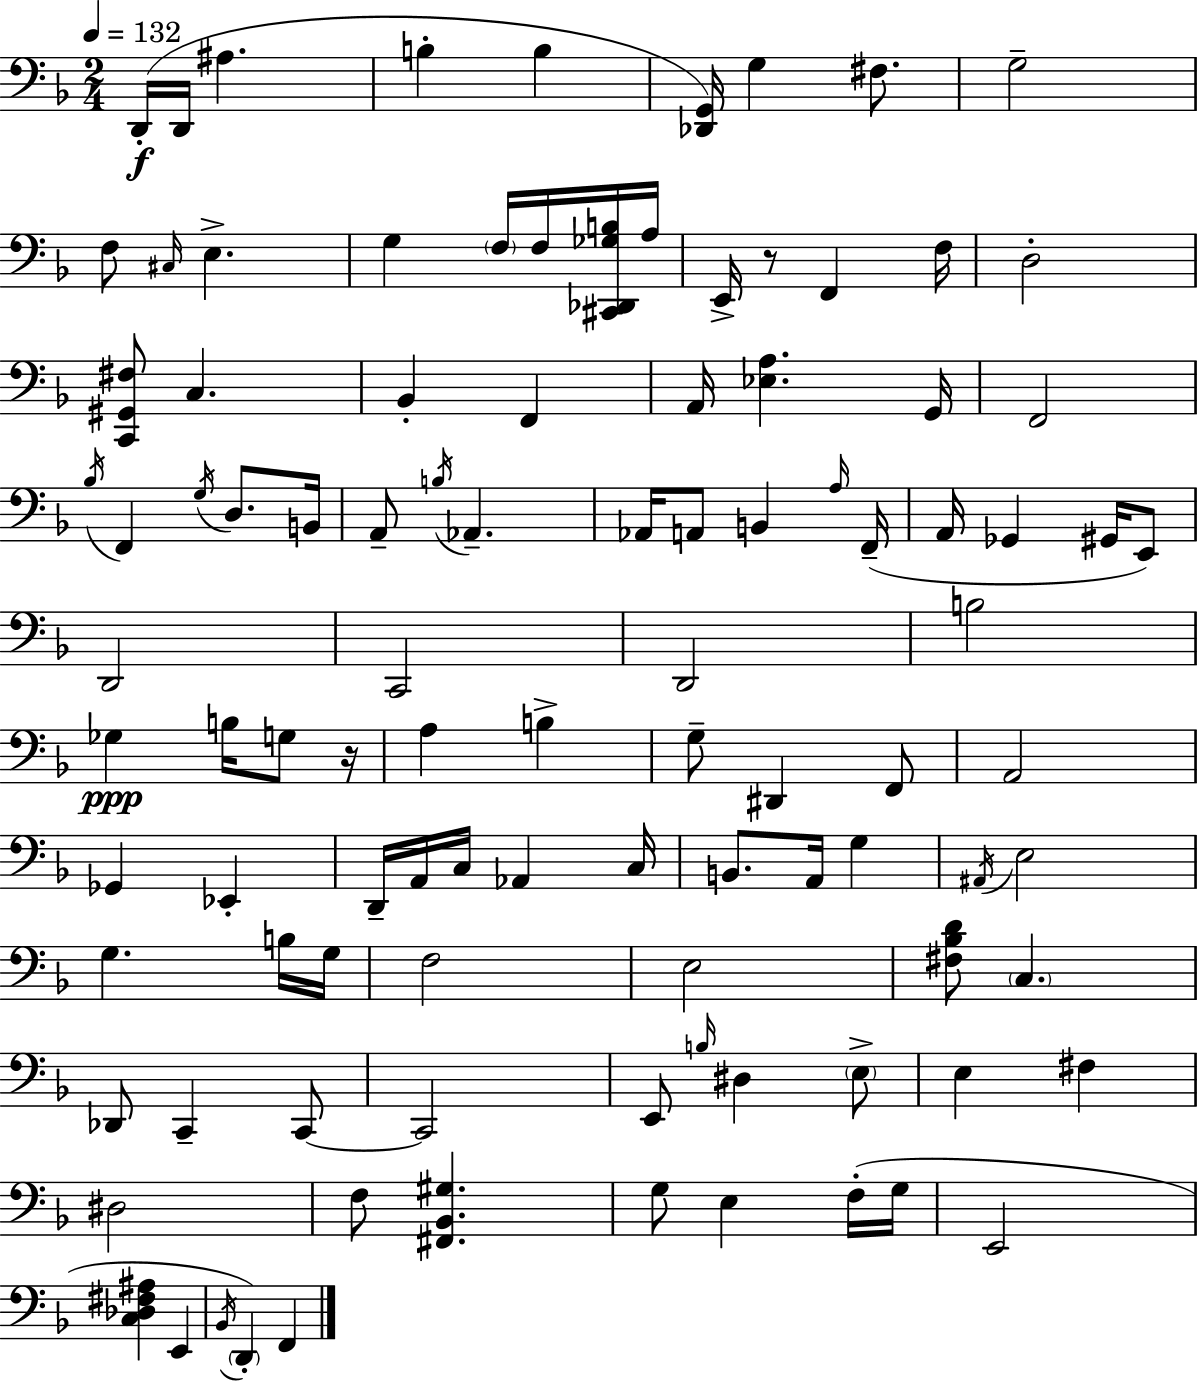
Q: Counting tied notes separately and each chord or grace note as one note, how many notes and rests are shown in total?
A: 103